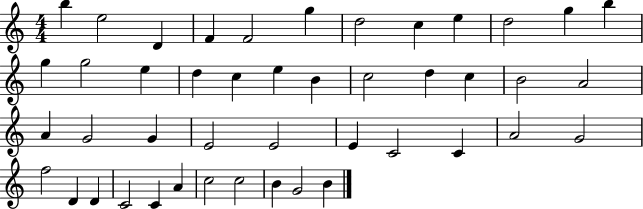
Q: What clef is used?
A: treble